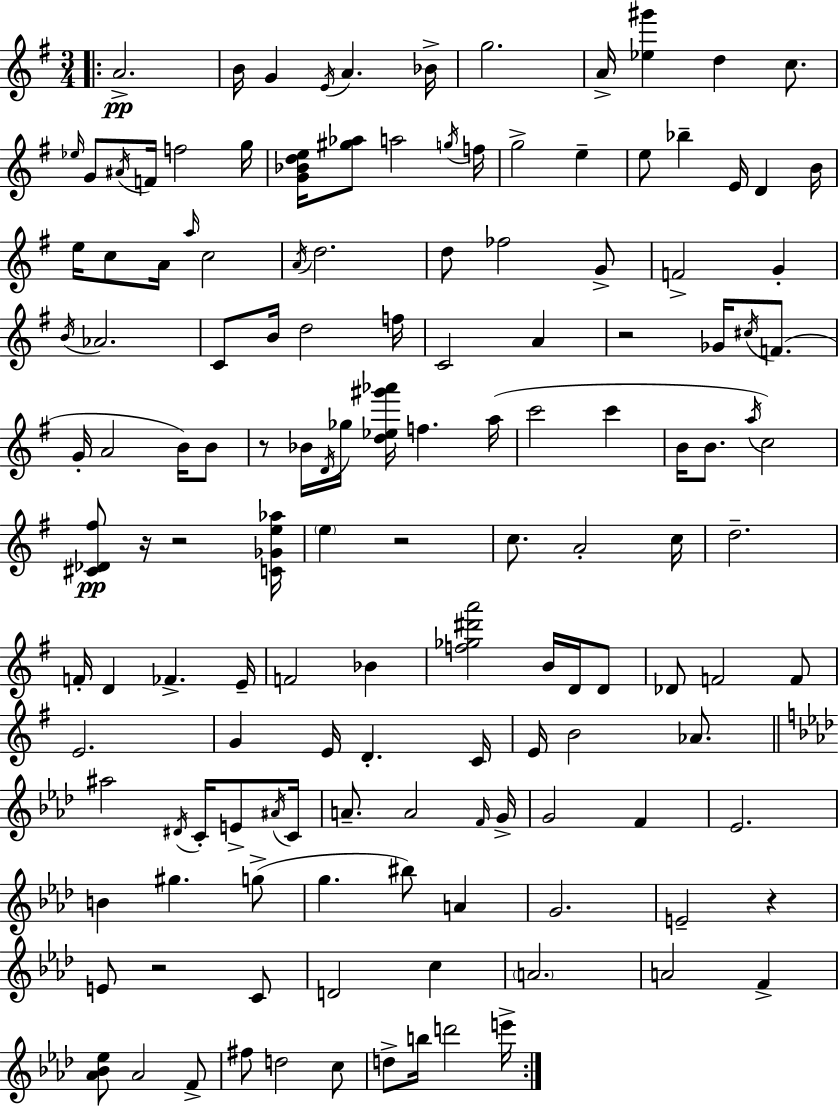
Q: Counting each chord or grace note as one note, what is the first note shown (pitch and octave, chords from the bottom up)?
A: A4